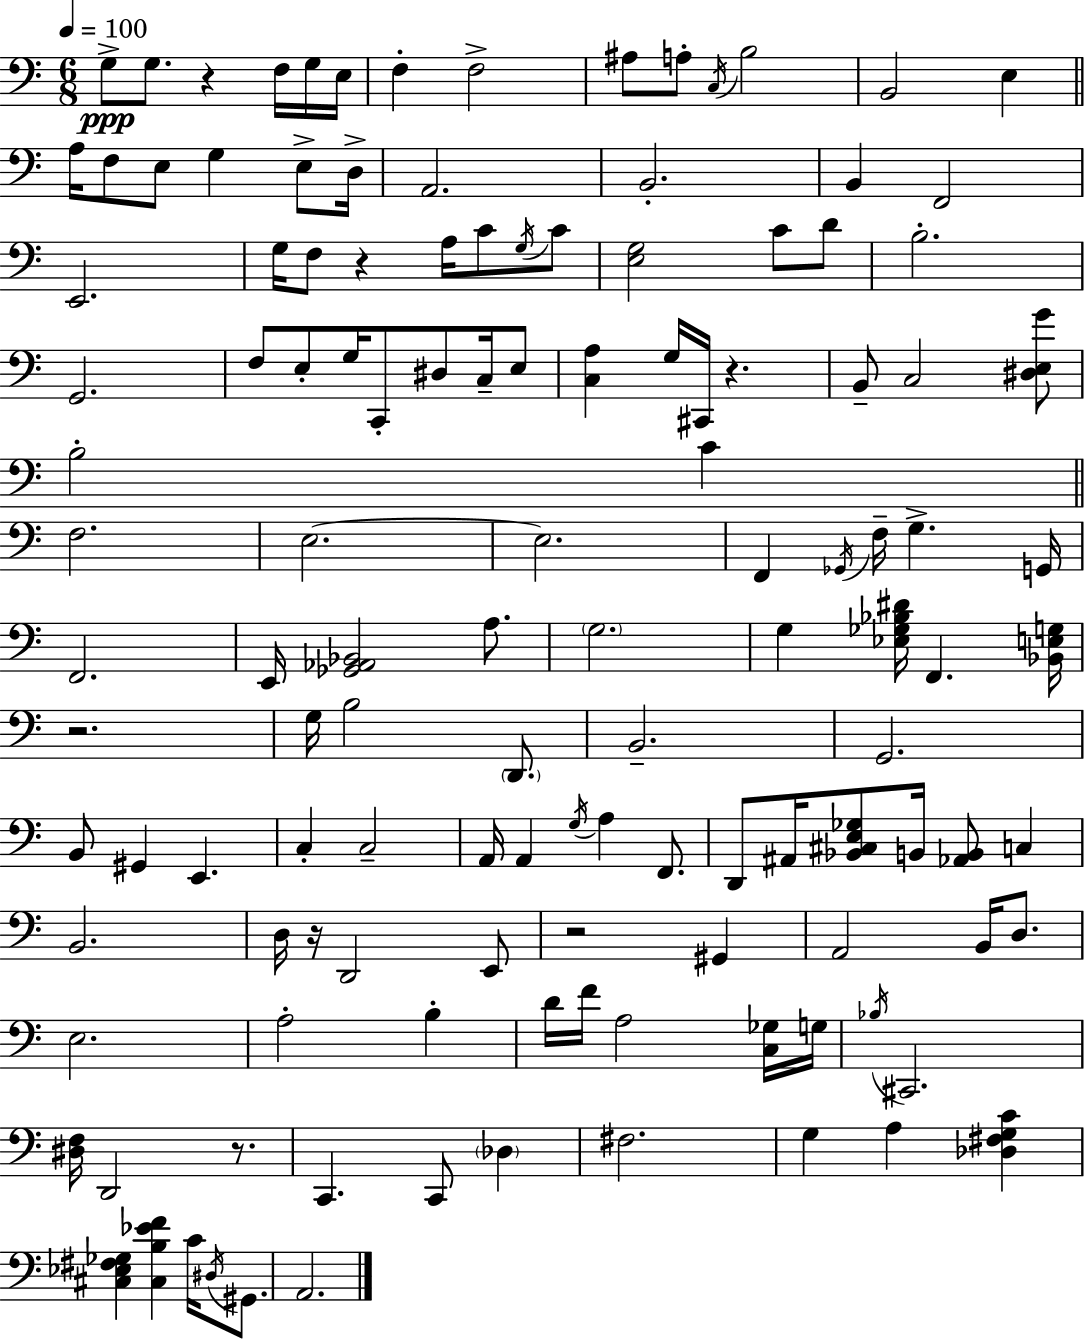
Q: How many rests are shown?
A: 7